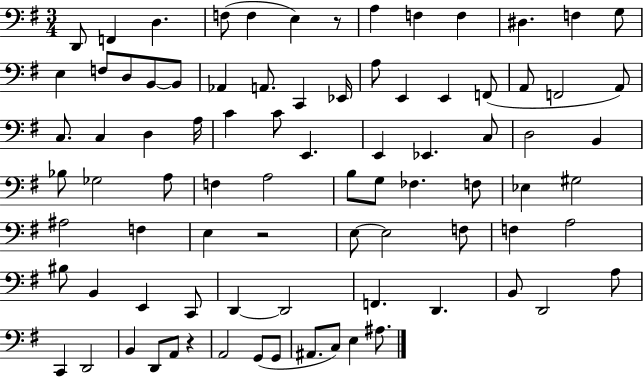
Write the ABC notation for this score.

X:1
T:
M:3/4
L:1/8
K:G clef=bass
D,, =F,,2 D,3 | (=F, =F,2 E,2) z | A,2 =F,2 =F,2 | ^D,3 =F,2 G, |
E,2 =F, D, B,,- B,, | _A,,2 =A,,3/2 C,,2 _E,,/2 | A, E,,2 E,,2 (=F,, | A,, =F,,4 A,,) |
C,3/2 C,2 D,2 A,/2 | C2 C E,,3 | E,,2 _E,,3 C, | D,4 B,,2 |
_B, _G,4 A, | =F,2 A,4 | B, G, _F,3 =F, | _E,2 ^G,4 |
^A,4 =F,2 | E,2 z4 | E,- E,4 =F, | =F,2 A,4 |
^B, =B,,2 E,,2 C,, | D,,2- D,,4 | =F,,3 D,,3 | B,, D,,4 A, |
C,,2 D,,4 | B,,2 D,, A,, z2 | A,,4 (G,, G,, | ^A,,3/2 C,) E,2 ^A,3/2 |]